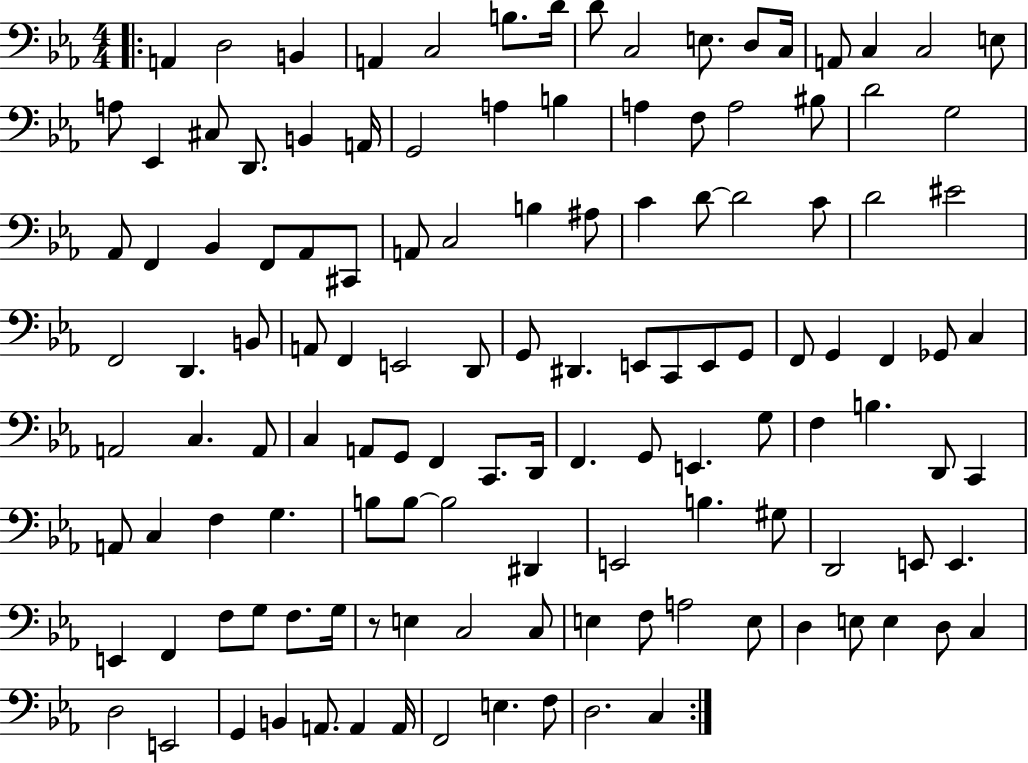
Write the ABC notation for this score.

X:1
T:
M:4/4
L:1/8
K:Eb clef=bass
|: =A,,2 D,4 =B,,2 | =A,,2 C,4 =B,3/2 D/2 | D C,4 =E,3/2 D, C,/2 | =A,, C,2 C,4 =E, |
=A, E,,2 ^C, D,,3/2 =B,,2 =A,,/2 | G,,4 =A,2 =B,2 | =A,2 F, =A,4 ^B, | D4 G,4 |
A,, F,,2 B,,2 F,, A,, ^C,, | =A,, C,4 =B,2 ^A, | C2 D- D4 C | D4 ^E4 |
F,,4 D,,3 =B,, | =A,, F,,2 =E,,4 D,, | G,, ^D,,3 =E,, C,, =E,, G,, | F,, G,,2 F,,2 _G,, C,2 |
=A,,4 C,3 =A,, | C,2 =A,, G,, F,,2 C,,3/2 D,,/2 | F,,3 G,, =E,,3 G, | F,2 =B,3 D,, C,,2 |
=A,, C,2 F,2 G,3 | =B, =B,- =B,4 ^D,,2 | =E,,4 =B,3 ^G, | D,,4 =E,, =E,,3 |
=E,,2 F,,2 F, G, F,3/2 G,/2 | z =E,2 C,4 C, | =E,2 F, =A,4 =E, | D,2 =E, =E,2 D, C,2 |
D,4 =E,,4 | G,,2 =B,,2 =A,,3/2 =A,,2 =A,,/2 | F,,4 =E,3 F, | D,6 C,2 :|